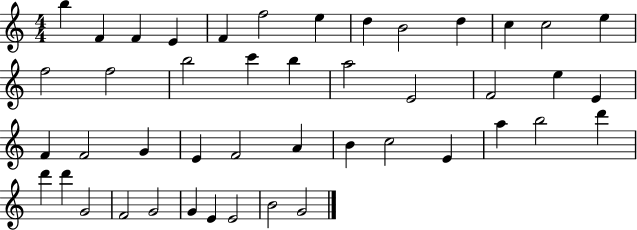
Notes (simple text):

B5/q F4/q F4/q E4/q F4/q F5/h E5/q D5/q B4/h D5/q C5/q C5/h E5/q F5/h F5/h B5/h C6/q B5/q A5/h E4/h F4/h E5/q E4/q F4/q F4/h G4/q E4/q F4/h A4/q B4/q C5/h E4/q A5/q B5/h D6/q D6/q D6/q G4/h F4/h G4/h G4/q E4/q E4/h B4/h G4/h